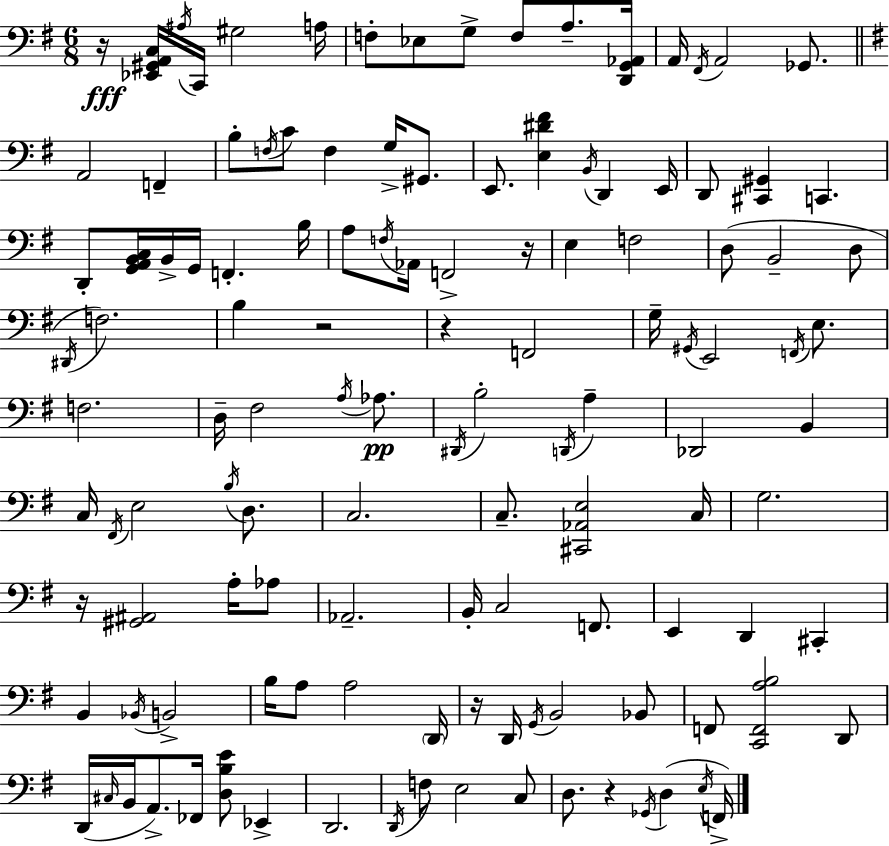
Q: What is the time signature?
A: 6/8